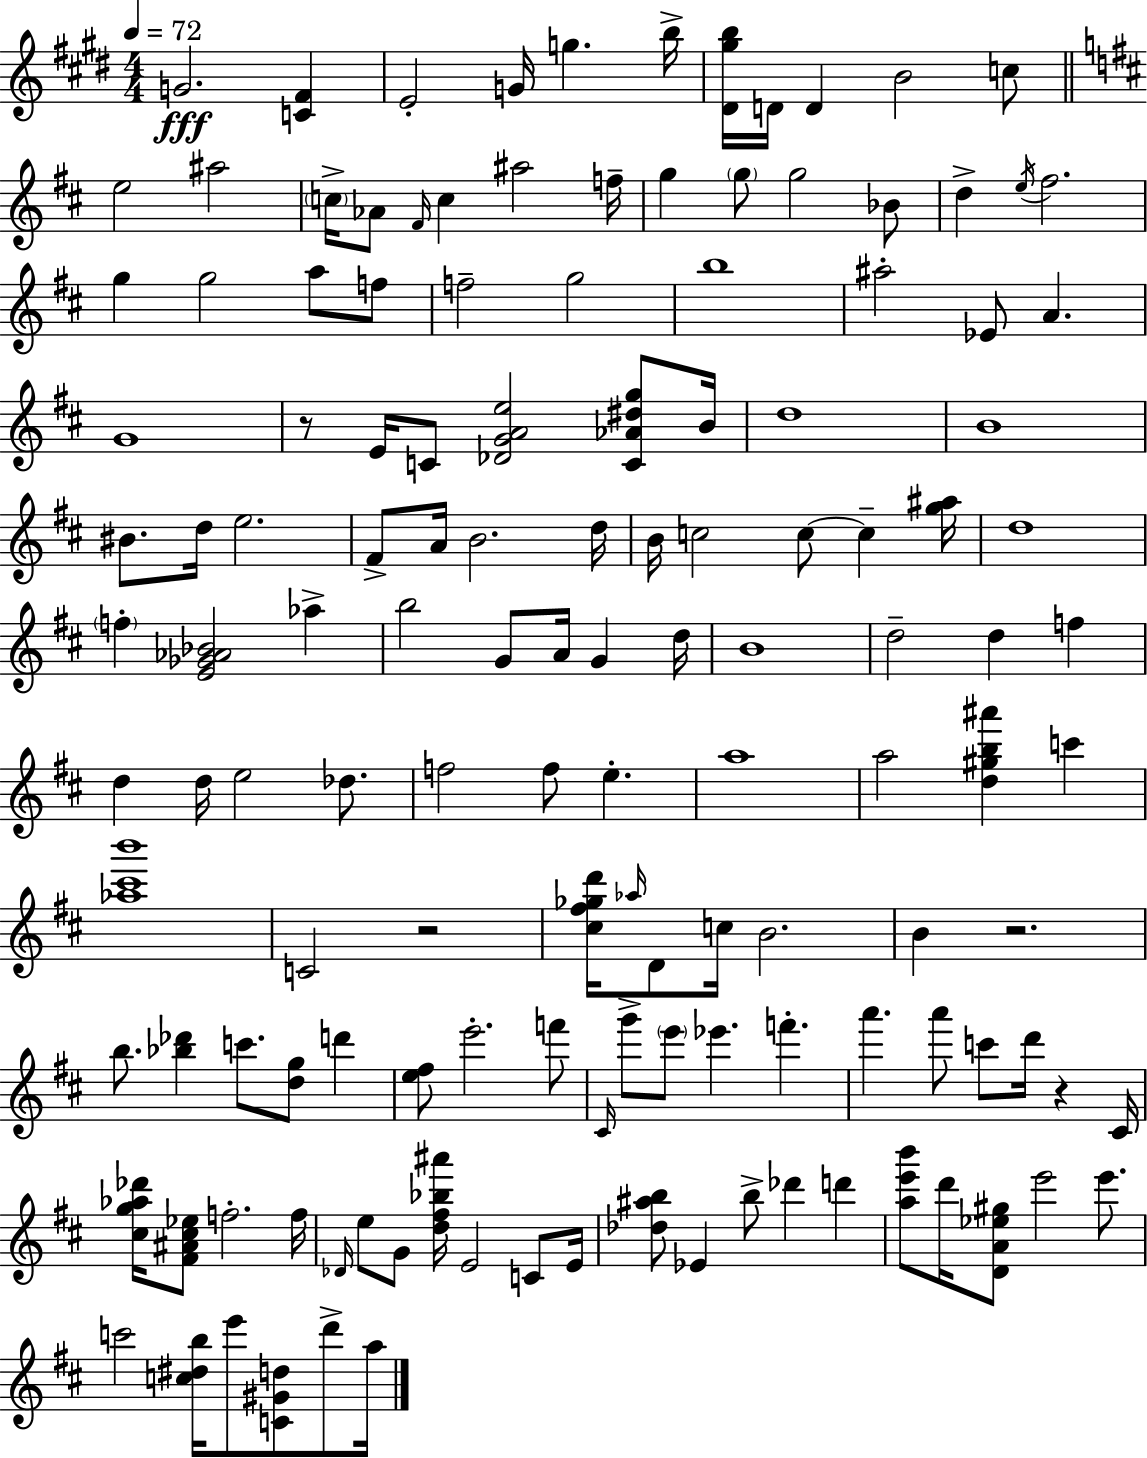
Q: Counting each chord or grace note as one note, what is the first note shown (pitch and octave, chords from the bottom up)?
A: G4